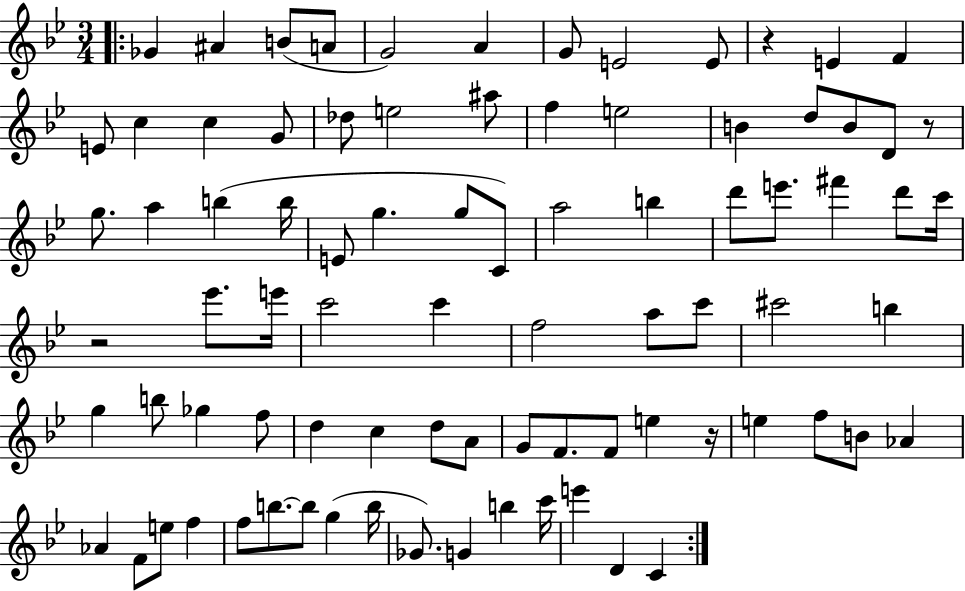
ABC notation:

X:1
T:
M:3/4
L:1/8
K:Bb
|: _G2 ^A2 (=B =A | G4) A2 | G =E4 =E | z2 =E2 F2 |
=E c2 c2 G | _d =e4 ^a | f2 =e4 | =B2 d =B D z |
g3/2 a2 (=b2 =b/2 | =E g3 g C) | a4 =b2 | d' =e'3/2 ^f'2 d' c'/2 |
z4 e'3/2 =e'/2 | c'4 c'2 | f4 a c' | ^c'4 =b2 |
g2 =b _g2 f | d2 c2 d A | G F3/2 F =e2 z/2 | =e2 f =B _A2 |
_A2 F =e f2 | f =b3/2- =b (g2 =b/2 | _G3/2) =G2 =b2 c'/2 | =e'2 D2 C2 :|